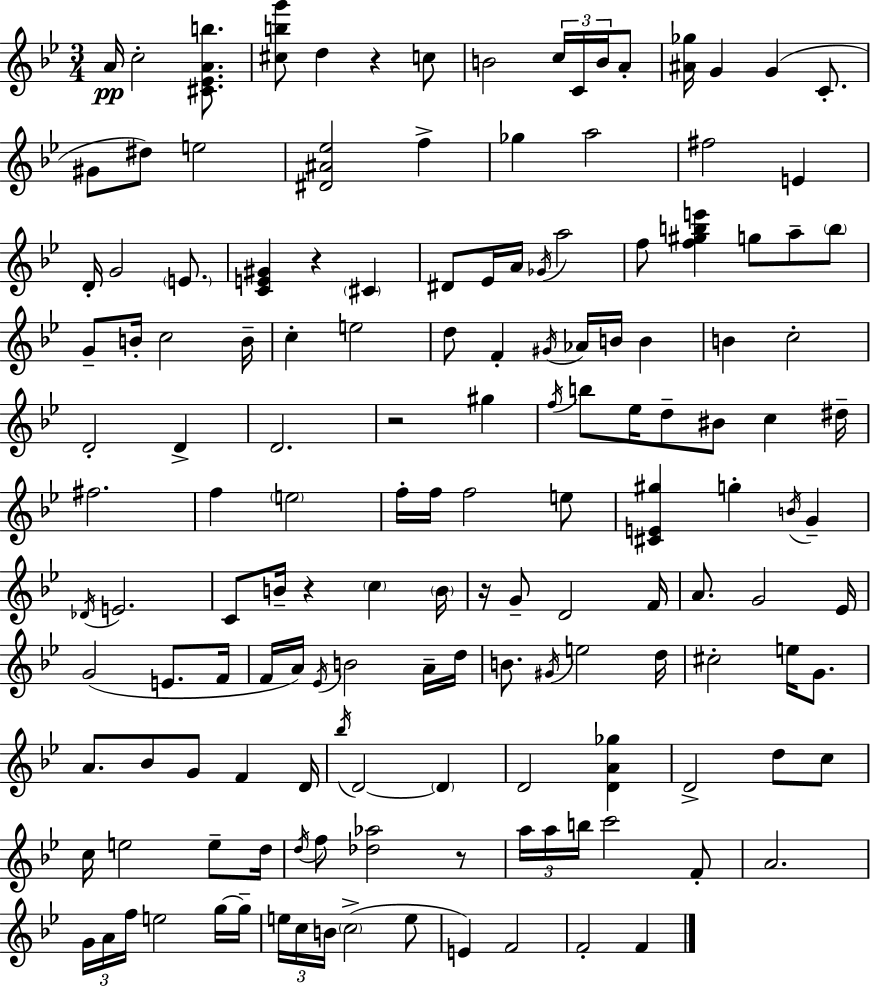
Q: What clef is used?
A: treble